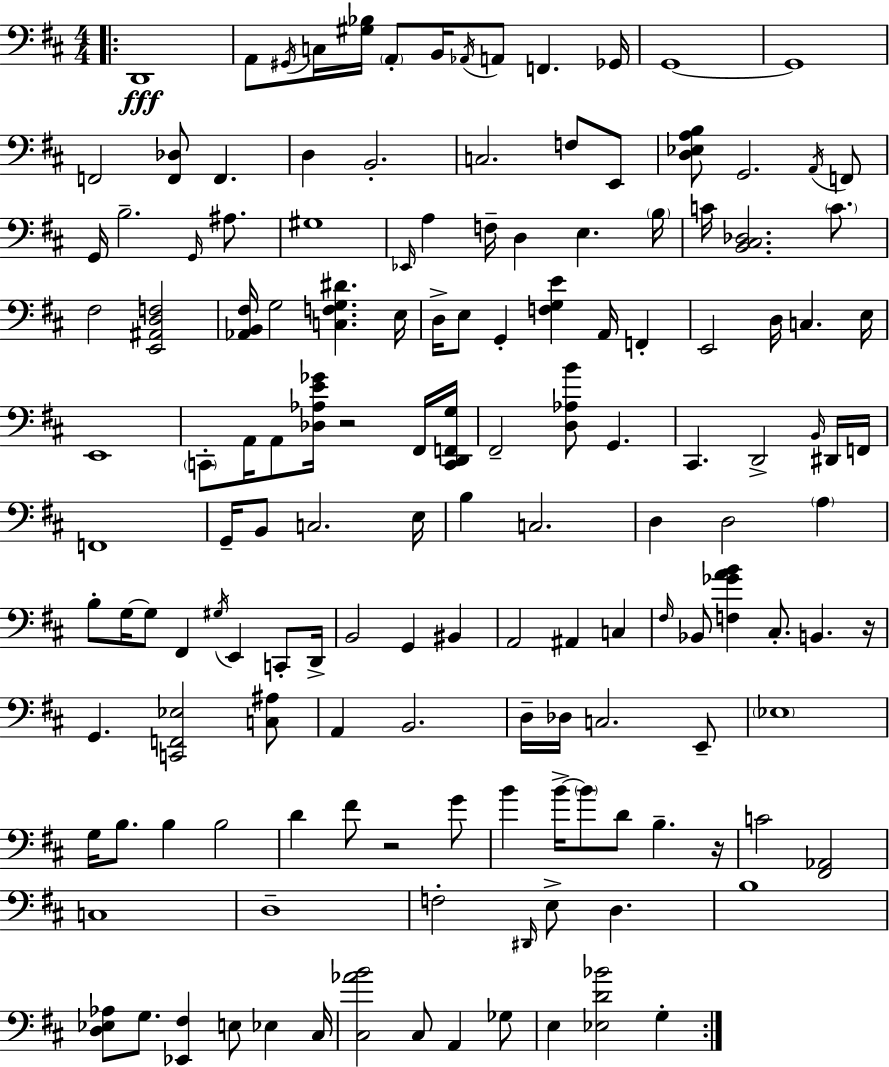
X:1
T:
M:4/4
L:1/8
K:D clef=bass
|: !fff!D,,8 | A,, {/^G,,/2} =C,/2 [^G,_B,]/2 .A,, =B,,/2 {/_A,,/2} =A,, =F,,3 _G,,/2 | G,,8- | G,,8 |
=F,,4 [=F,,_D,] =F,,3 | D,2 .B,,6 | =C,6 =F, E,, | [D,_E,A,B,] G,,6 {/A,,/2} =F,, |
G,,/2 !tenuto!B,6 {G,,/2} ^A,3/2 | ^G,8 | {_E,,/2} A,2 !tenuto!=F,/2 D,2 =E,3 B,/2 | =C/2 [B,,^C,_D,]6 =C3/2 |
F,4 [E,,^A,,D,=F,]4 | [_A,,B,,F,]/2 G,4 [=C,=F,G,^D]3 E,/2 | !accent!D,/2 E, .G,,2 [=F,G,E]2 A,,/2 .=F,,2 | E,,4 D,/2 =C,3 E,/2 |
E,,8 | .=C,, A,,/2 A,, [_D,_A,E_G]/2 z4 F,,/2 [=C,,=D,,=F,,=G,]/2 | !tenuto!F,,4 [D,_A,B] G,,3 | C,,3 !accent!D,,4 {B,,/2} ^D,,/2 =F,,/2 |
=F,,8 | !tenuto!G,,/2 B,, =C,6 E,/2 | B,2 =C,6 | D,2 D,4 A,2 |
.B, G,/2- G, F,,2 {/^G,/2} E,,2 .=C,, !accent!D,,/2 | B,,4 G,,2 ^B,,2 | A,,4 ^A,,2 =C,2 | {F,/2} _B,, [=F,_GA=B]2 .C,3/2 =B,,3 z/2 |
G,,3 [=C,,=F,,_E,]4 [=C,^A,] | A,,2 B,,6 | !tenuto!D,/2 _D,/2 =C,6 !tenuto!E,, | _E,8 |
G,/2 B,3/2 B,2 B,4 | D2 F z4 G | B2 !accent!B/2- B D !tenuto!B,3 z/2 | =C4 [F,,_A,,]4 |
=C,8 | !tenuto!D,8 | .=F,4 {^D,,/2} !accent!E, =D,3 | B,8 |
[D,_E,_A,] G,3/2 [_E,,F,]2 =E, _E,2 C,/2 | [C,_AB]4 C, =A,,2 _G, | E,2 [_E,D_B]4 .G,2 :|